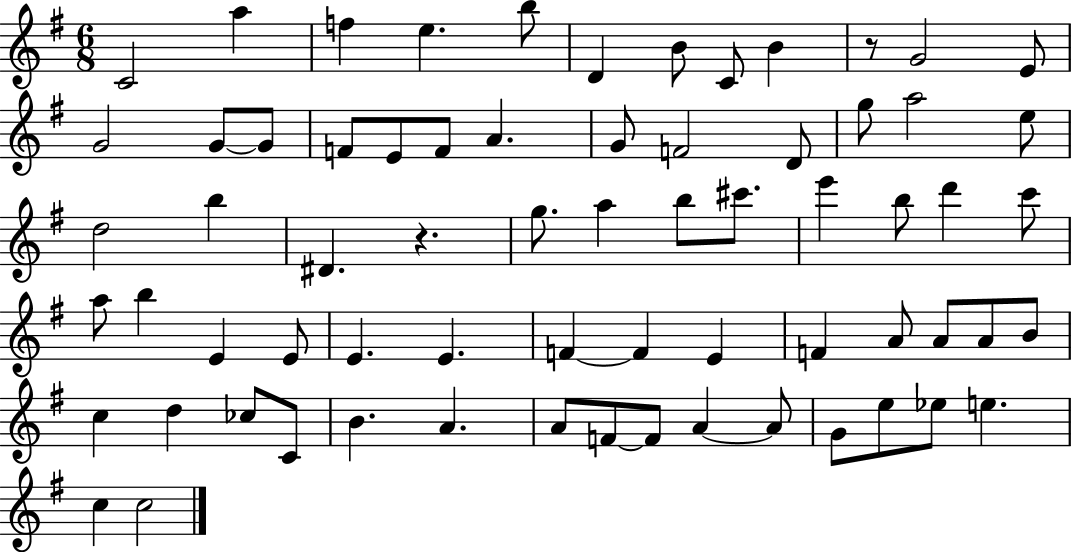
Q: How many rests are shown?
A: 2